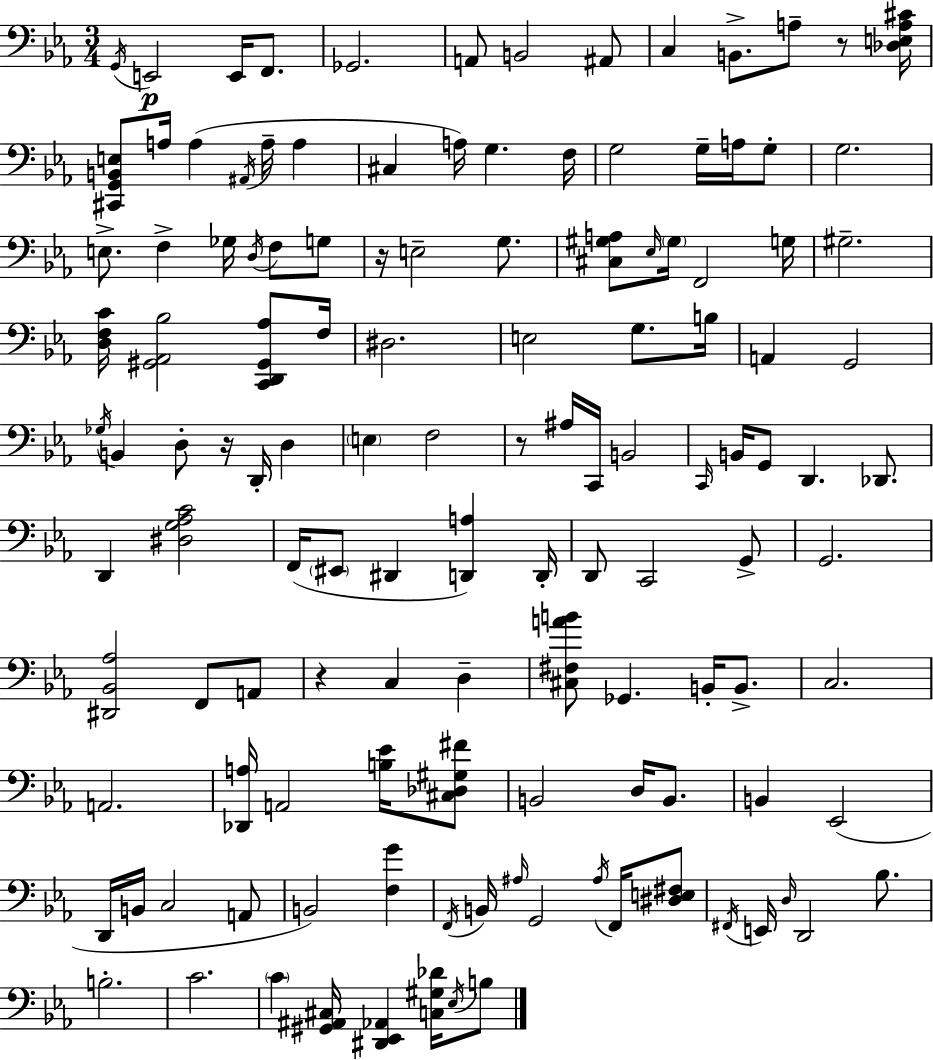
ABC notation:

X:1
T:
M:3/4
L:1/8
K:Cm clef=bass
{/G,,/2} !p!=E,,4 =E,,/2 F,,3/2 | _G,,6 | =A,, =B,,4 ^A,, | C,2 !accent!=B,,3/2 !tenuto!=A, z [_D,=E,=A,^C]/2 |
[^C,,G,,=B,,=E,] =A,/2 (=A,2 {/^A,,/2} !tenuto!=A,/2 =A,2 | ^C,2 =A,/2) G,3 F,/2 | G,4 !tenuto!G,/2 =A,/2 .G, | G,6 |
!accent!=E,3/2 !accent!F,2 _G,/2 {/D,/2} F, =G, | z/2 !tenuto!=E,4 G,3/2 | [^C,^G,=A,] {E,/2} ^G,/2 F,,4 =G,/2 | !tenuto!^G,6 |
[D,F,C]/2 [^G,,A,,B,]4 [C,,D,,^G,,A,] F,/2 | ^D,6 | =E,4 G,3/2 =B,/2 | =A,,2 G,,4 |
{/_G,/2} =B,,2 .D, z/2 .D,,/2 D,2 | =E,2 F,4 | z ^A,/2 C,,/2 =B,,4 | {C,,/2} =B,,/2 G,, D,,3 _D,,3/2 |
D,,2 [^D,G,A,C]4 | (F,,/2 ^E,, ^D,,2 [=D,,=A,]2) .=D,,/2 | D,, C,,4 !accent!G,, | G,,6 |
[^D,,B,,A,]4 F,, =A,, | z2 C,2 !tenuto!D,2 | [^C,^F,=A=B] _G,,3 .=B,,/2 !accent!=B,,3/2 | C,6 |
=A,,6 | [_D,,=A,]/2 =A,,4 [=B,E]/2 [^C,_D,^G,^F] | =B,,4 D,/2 =B,,3/2 | =B,,2 (E,,4 |
D,,/2 =B,,/2 C,4 =A,, | =B,,4) [F,G]2 | {/F,,/2} =B,,/2 {^A,/2} G,,4 {/^A,/2} F,,/2 [^D,=E,^F,] | {/^F,,/2} =E,,/2 {D,/2} D,,4 B,3/2 |
.=B,6 | C6 | C2 [^G,,^A,,^C,]/2 [^D,,E,,_A,,]2 [=C,^G,_D]/2 {/E,/2} =B, |]